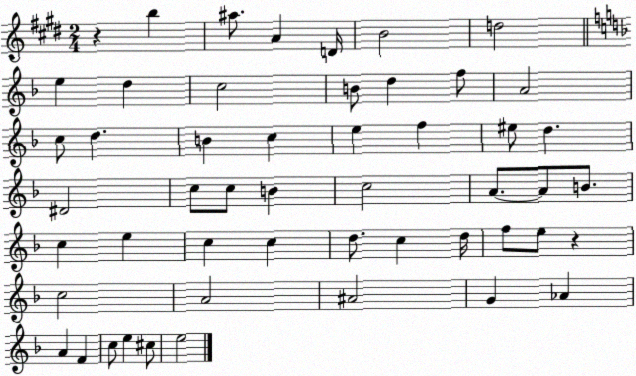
X:1
T:
M:2/4
L:1/8
K:E
z2 b2 | ^a3/2 =A2 =D/2 | B4 | =d4 ||
K:F
e2 d2 | c4 | =B d2 f | A4 |
c d3 | =B2 c2 | e2 f2 | ^e d3 |
^D4 | c c =B2 | c4 | A3/2- A =B3/2 |
c2 e2 | c2 c2 | d3/2 c2 d/2 | f e z2 |
c4 | A4 | ^A4 | G2 _A2 |
A2 F2 | c e2 ^c | e4 |]